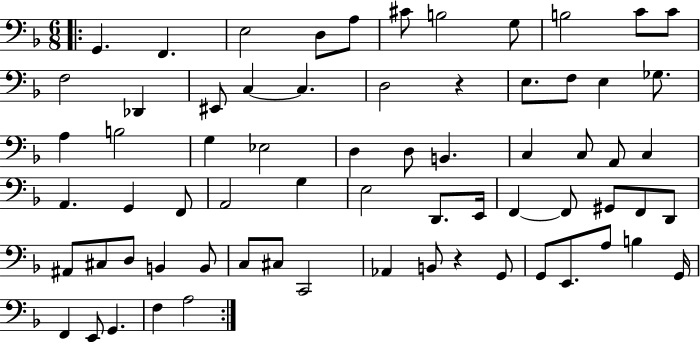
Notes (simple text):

G2/q. F2/q. E3/h D3/e A3/e C#4/e B3/h G3/e B3/h C4/e C4/e F3/h Db2/q E#2/e C3/q C3/q. D3/h R/q E3/e. F3/e E3/q Gb3/e. A3/q B3/h G3/q Eb3/h D3/q D3/e B2/q. C3/q C3/e A2/e C3/q A2/q. G2/q F2/e A2/h G3/q E3/h D2/e. E2/s F2/q F2/e G#2/e F2/e D2/e A#2/e C#3/e D3/e B2/q B2/e C3/e C#3/e C2/h Ab2/q B2/e R/q G2/e G2/e E2/e. A3/e B3/q G2/s F2/q E2/e G2/q. F3/q A3/h